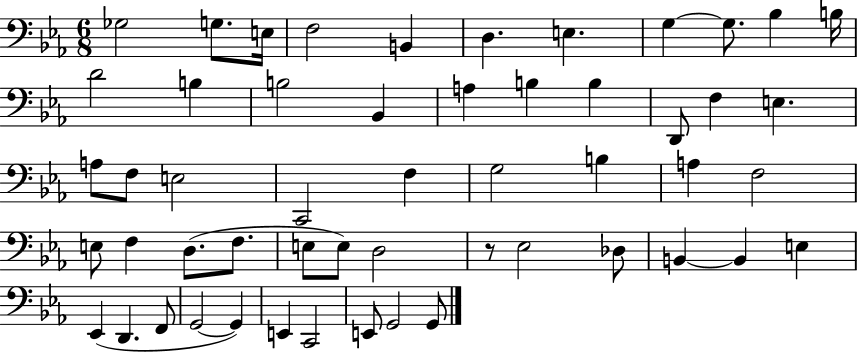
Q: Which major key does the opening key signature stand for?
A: Eb major